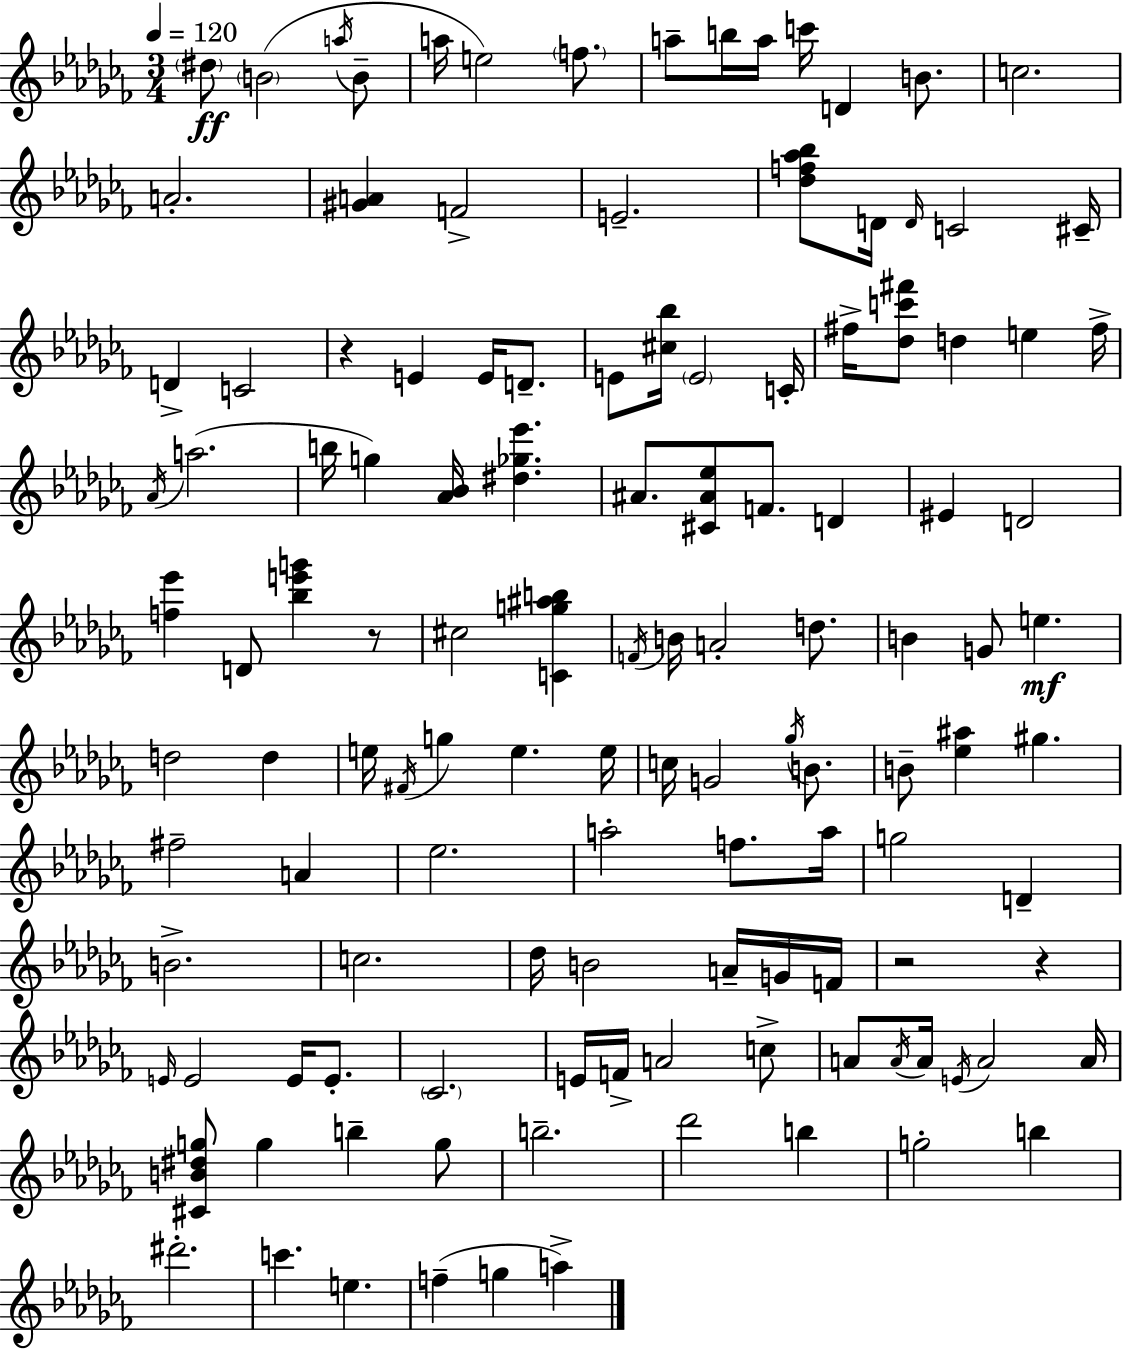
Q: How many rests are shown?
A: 4